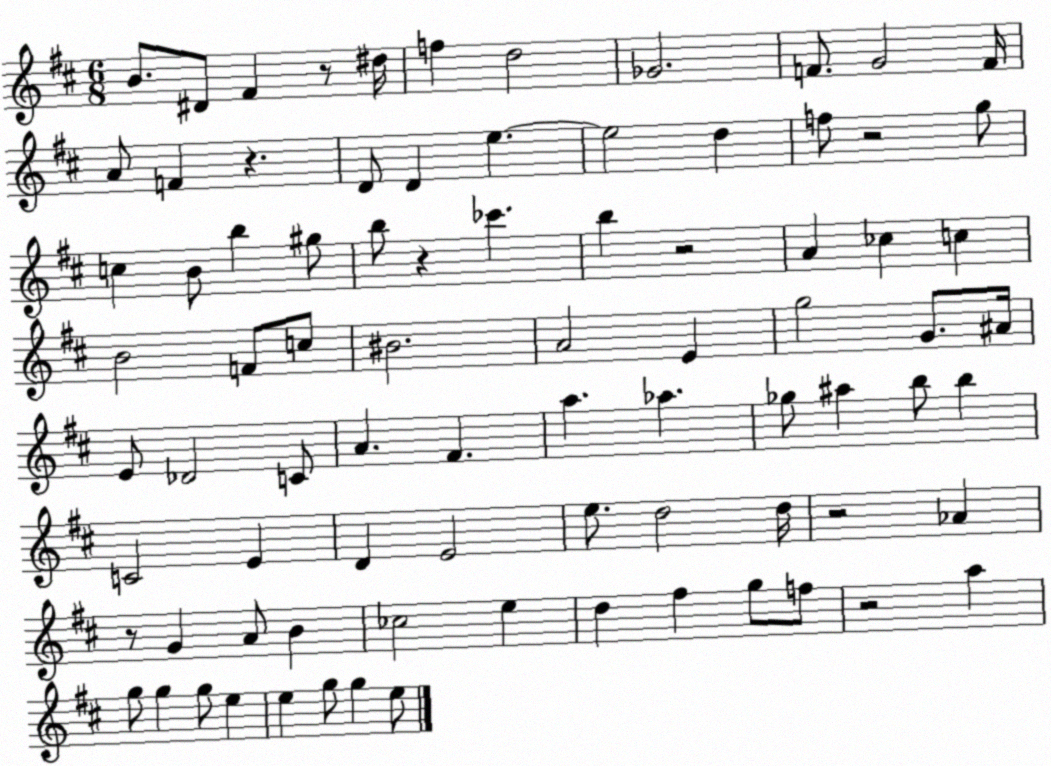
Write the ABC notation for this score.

X:1
T:
M:6/8
L:1/8
K:D
B3/2 ^D F2 z ^d/2 | =f2 d4 | _G6 | =F3/2 G4 =F/2 |
A =F2 z3 | D D2 e3- | e4 d2 | =f z4 g |
=c2 B b2 ^g | b z2 _c'3 | b2 z4 | A2 _c2 =c2 |
B4 =F =c | ^B6 | A4 E2 | g4 G3/2 ^A/2 |
E _D4 =C | A3 F3 | a3 _a3 | _g ^a2 b b2 |
=C4 E2 | D2 E4 | e3/2 d4 d/2 | z4 _A2 |
z G2 A B2 | _c4 e2 | d2 f2 g =f | z4 a2 |
g g2 g e2 | e2 g g2 e |]